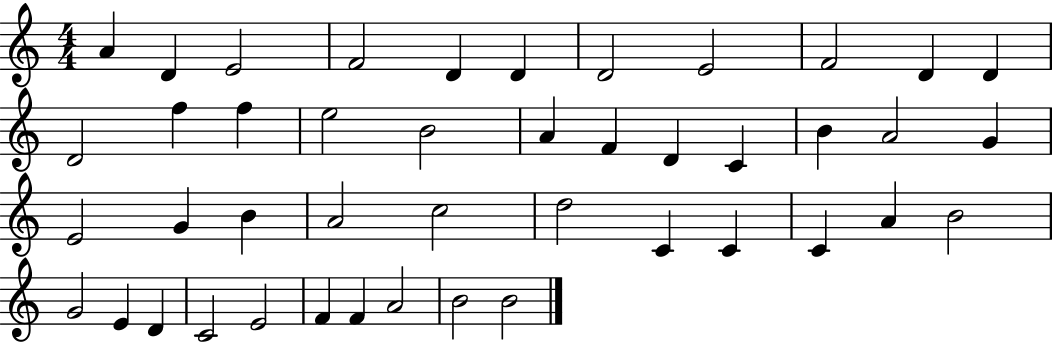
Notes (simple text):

A4/q D4/q E4/h F4/h D4/q D4/q D4/h E4/h F4/h D4/q D4/q D4/h F5/q F5/q E5/h B4/h A4/q F4/q D4/q C4/q B4/q A4/h G4/q E4/h G4/q B4/q A4/h C5/h D5/h C4/q C4/q C4/q A4/q B4/h G4/h E4/q D4/q C4/h E4/h F4/q F4/q A4/h B4/h B4/h